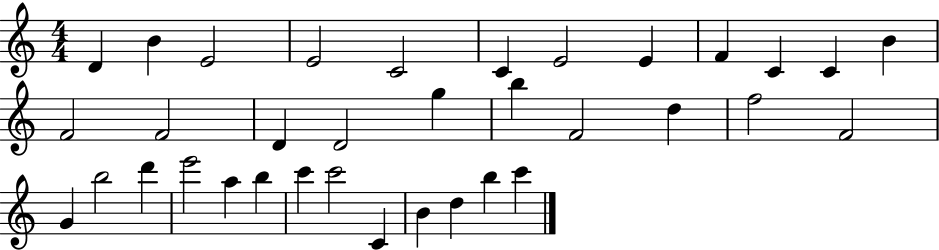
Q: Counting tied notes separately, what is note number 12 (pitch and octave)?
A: B4